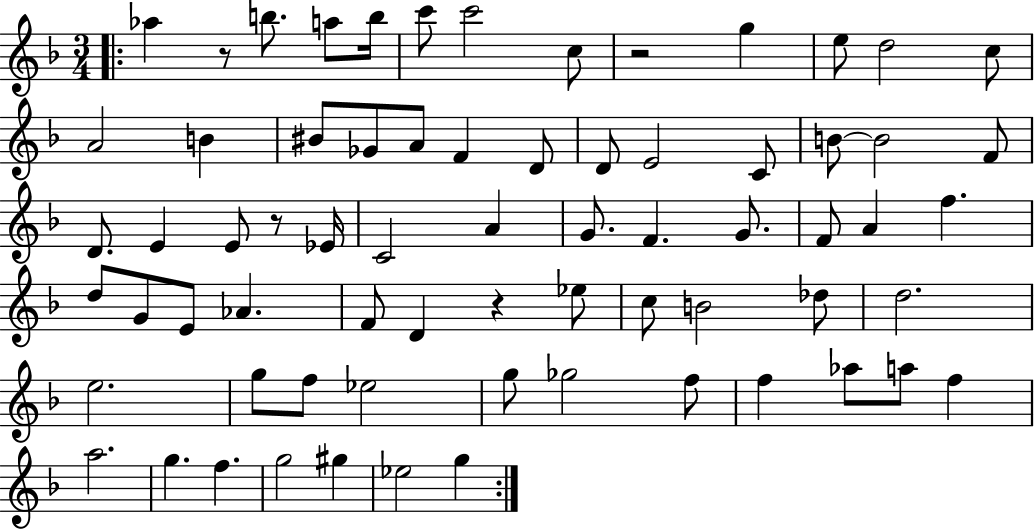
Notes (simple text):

Ab5/q R/e B5/e. A5/e B5/s C6/e C6/h C5/e R/h G5/q E5/e D5/h C5/e A4/h B4/q B#4/e Gb4/e A4/e F4/q D4/e D4/e E4/h C4/e B4/e B4/h F4/e D4/e. E4/q E4/e R/e Eb4/s C4/h A4/q G4/e. F4/q. G4/e. F4/e A4/q F5/q. D5/e G4/e E4/e Ab4/q. F4/e D4/q R/q Eb5/e C5/e B4/h Db5/e D5/h. E5/h. G5/e F5/e Eb5/h G5/e Gb5/h F5/e F5/q Ab5/e A5/e F5/q A5/h. G5/q. F5/q. G5/h G#5/q Eb5/h G5/q